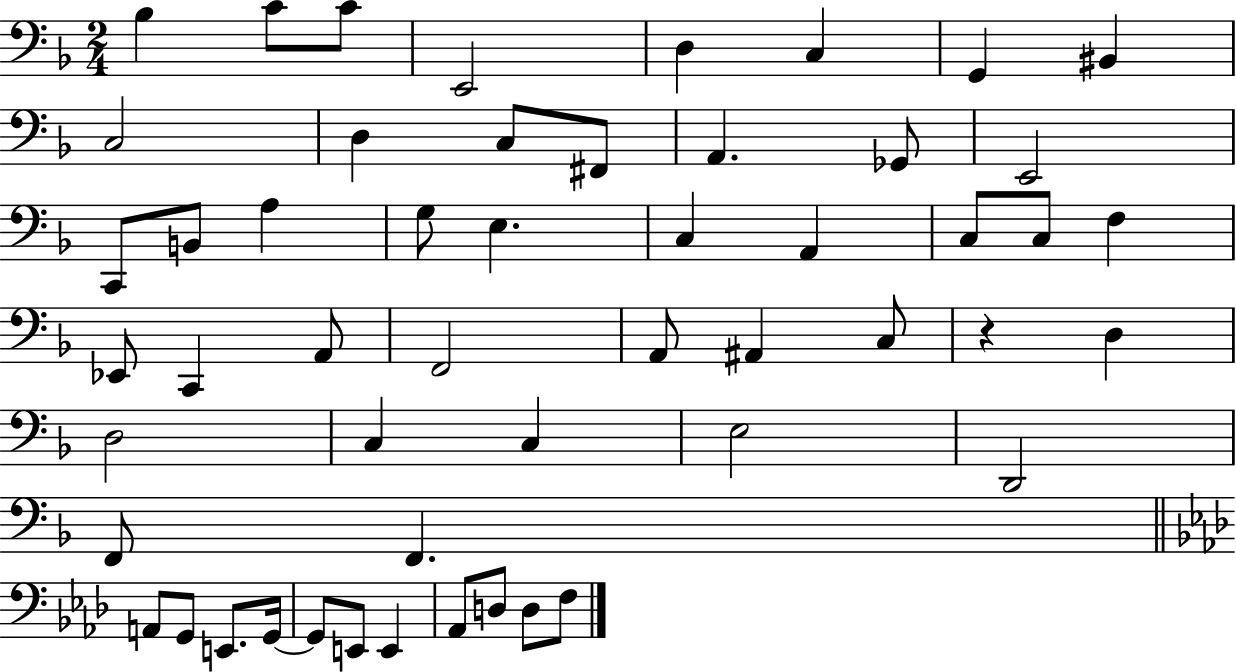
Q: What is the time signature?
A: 2/4